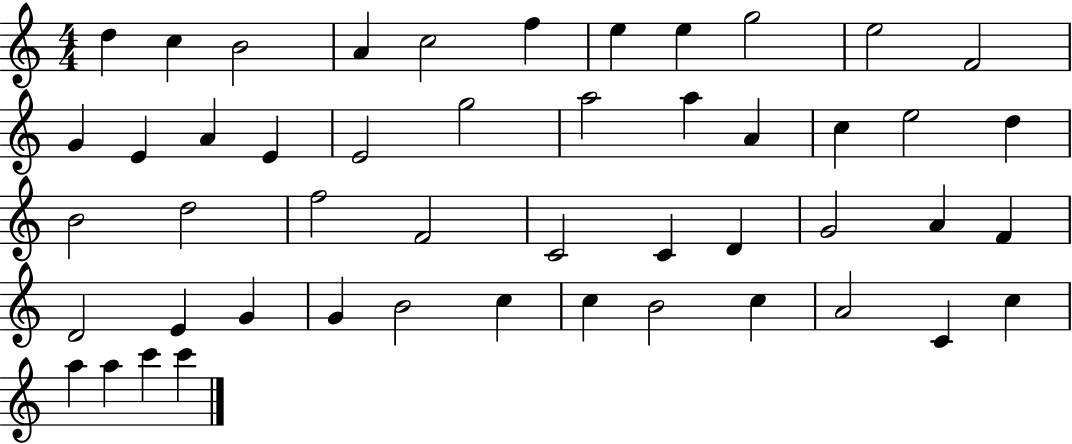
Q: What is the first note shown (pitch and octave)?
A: D5